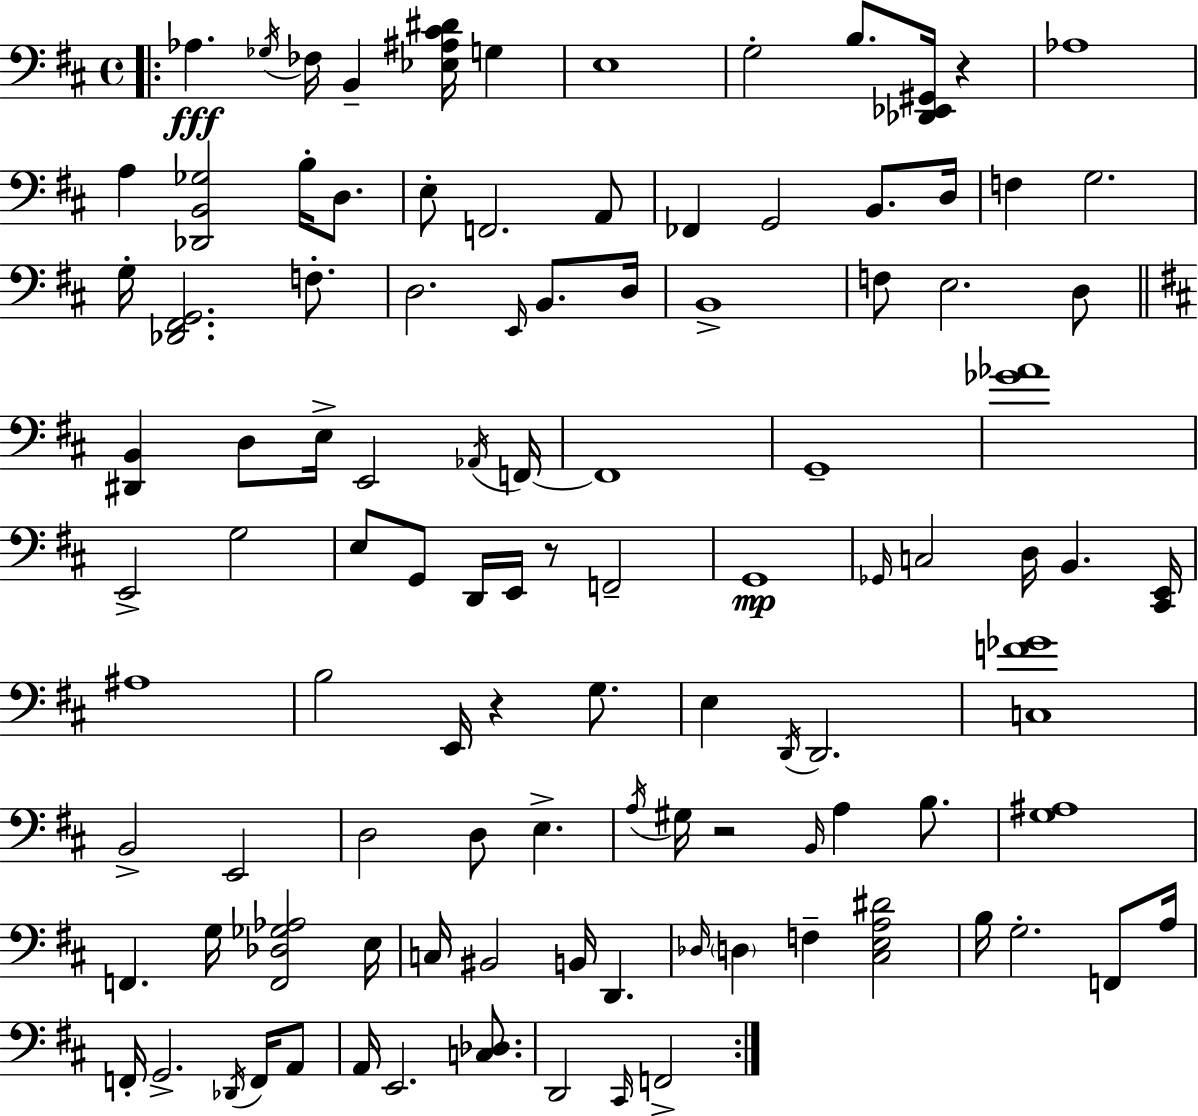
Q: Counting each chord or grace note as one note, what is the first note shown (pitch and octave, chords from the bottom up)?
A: Ab3